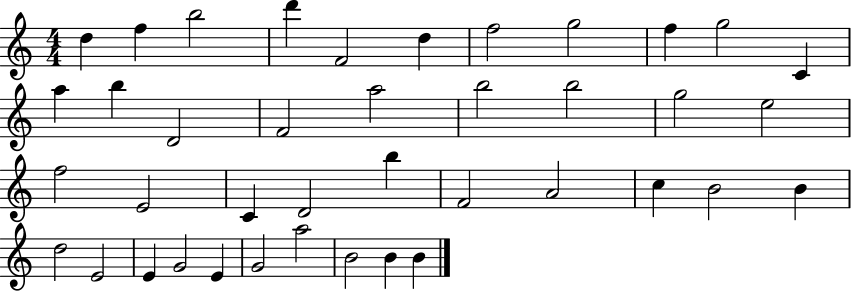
{
  \clef treble
  \numericTimeSignature
  \time 4/4
  \key c \major
  d''4 f''4 b''2 | d'''4 f'2 d''4 | f''2 g''2 | f''4 g''2 c'4 | \break a''4 b''4 d'2 | f'2 a''2 | b''2 b''2 | g''2 e''2 | \break f''2 e'2 | c'4 d'2 b''4 | f'2 a'2 | c''4 b'2 b'4 | \break d''2 e'2 | e'4 g'2 e'4 | g'2 a''2 | b'2 b'4 b'4 | \break \bar "|."
}